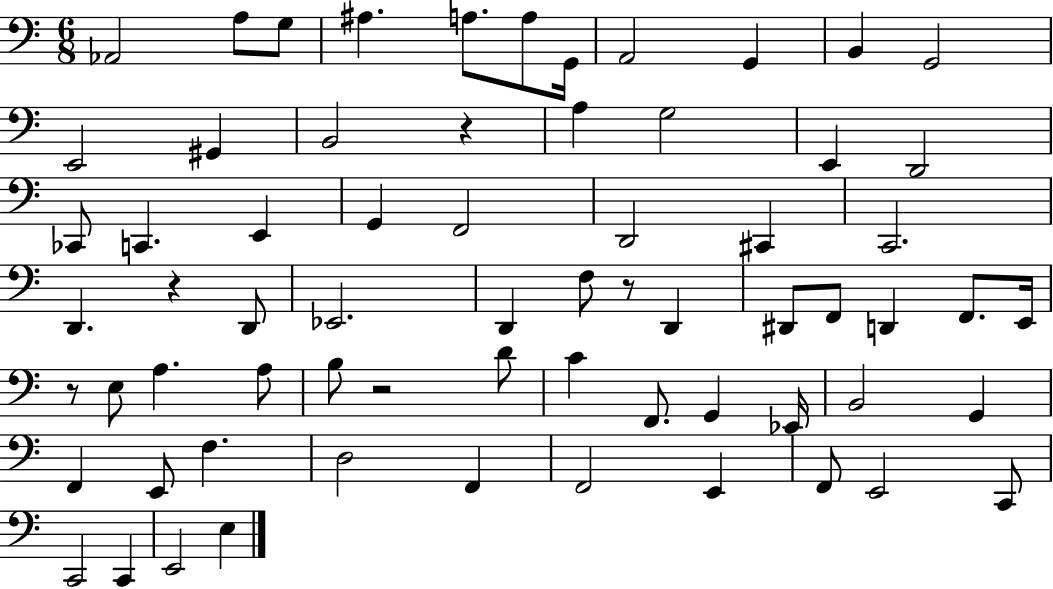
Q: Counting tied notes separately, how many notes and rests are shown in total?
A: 67